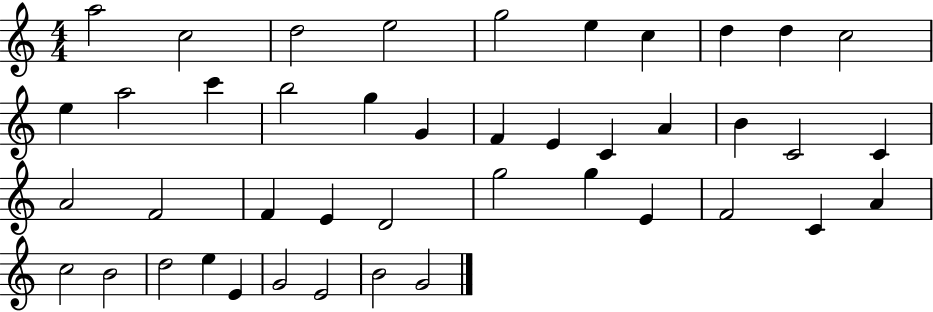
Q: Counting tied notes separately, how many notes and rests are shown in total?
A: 43